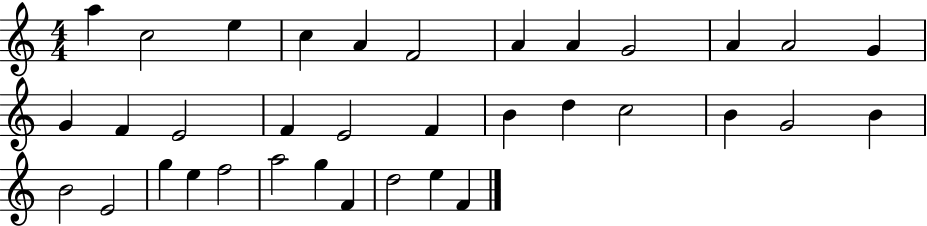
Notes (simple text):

A5/q C5/h E5/q C5/q A4/q F4/h A4/q A4/q G4/h A4/q A4/h G4/q G4/q F4/q E4/h F4/q E4/h F4/q B4/q D5/q C5/h B4/q G4/h B4/q B4/h E4/h G5/q E5/q F5/h A5/h G5/q F4/q D5/h E5/q F4/q